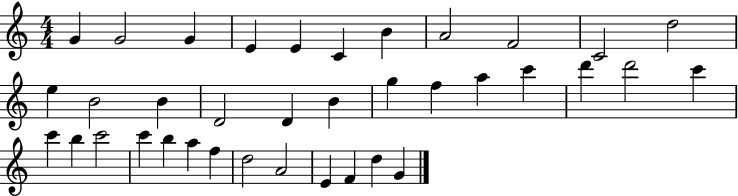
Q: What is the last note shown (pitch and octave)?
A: G4